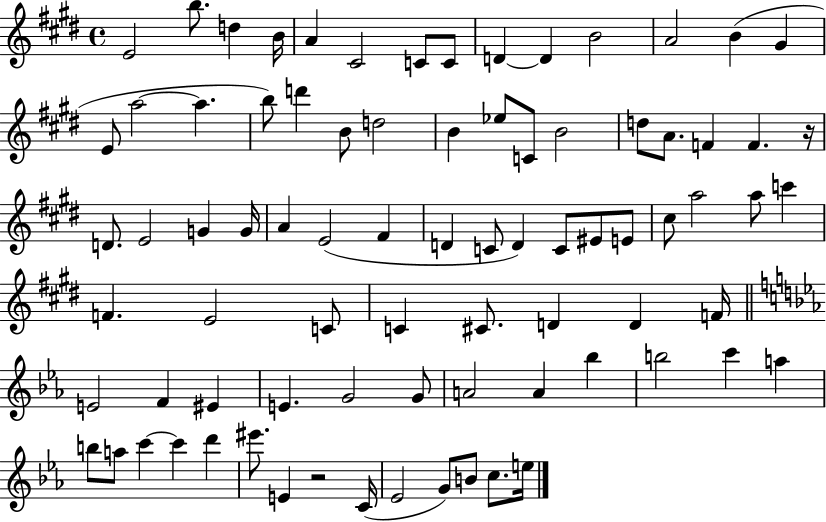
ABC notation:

X:1
T:
M:C
L:1/8
K:E
E4 b3/2 =d2 B/2 | A2 C4 =C =C | =D2- =D2 B4 | A4 (B2 G2 |
E a4- a3 | b) =d'2 B =d4 | B2 _e =C B4 | =d A3/2 =F2 =F3 z/2 |
=D3/2 E4 =G2 =G/2 | A2 (E4 F2 | =D2 =C =D2) =C ^E =E | c a4 a =c'2 |
=F3 E4 =C | =C2 ^C3/2 =D2 =D2 =F/2 ||
K:Eb
=E4 F2 ^E2 | =E3 G4 G | =A4 =A2 b2 | =b4 c'2 =a2 |
=b =a c'2- c'2 d'2 | ^e'3/2 =E2 z4 (C/2 | E4 G) =B c3/2 =e/2 |]